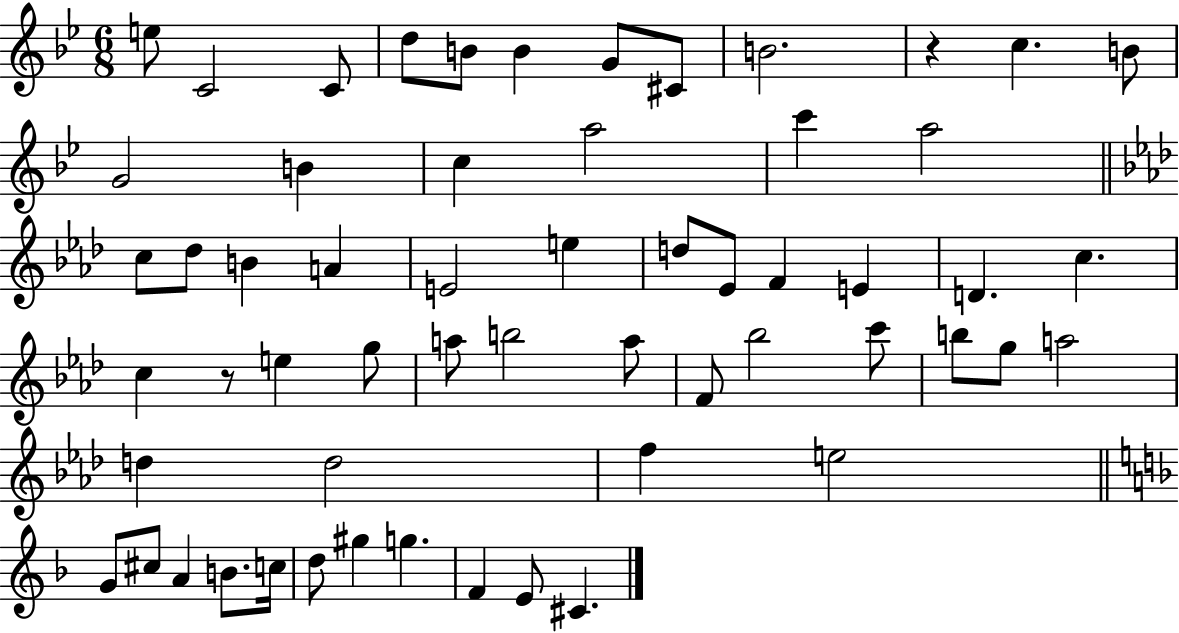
{
  \clef treble
  \numericTimeSignature
  \time 6/8
  \key bes \major
  e''8 c'2 c'8 | d''8 b'8 b'4 g'8 cis'8 | b'2. | r4 c''4. b'8 | \break g'2 b'4 | c''4 a''2 | c'''4 a''2 | \bar "||" \break \key aes \major c''8 des''8 b'4 a'4 | e'2 e''4 | d''8 ees'8 f'4 e'4 | d'4. c''4. | \break c''4 r8 e''4 g''8 | a''8 b''2 a''8 | f'8 bes''2 c'''8 | b''8 g''8 a''2 | \break d''4 d''2 | f''4 e''2 | \bar "||" \break \key f \major g'8 cis''8 a'4 b'8. c''16 | d''8 gis''4 g''4. | f'4 e'8 cis'4. | \bar "|."
}